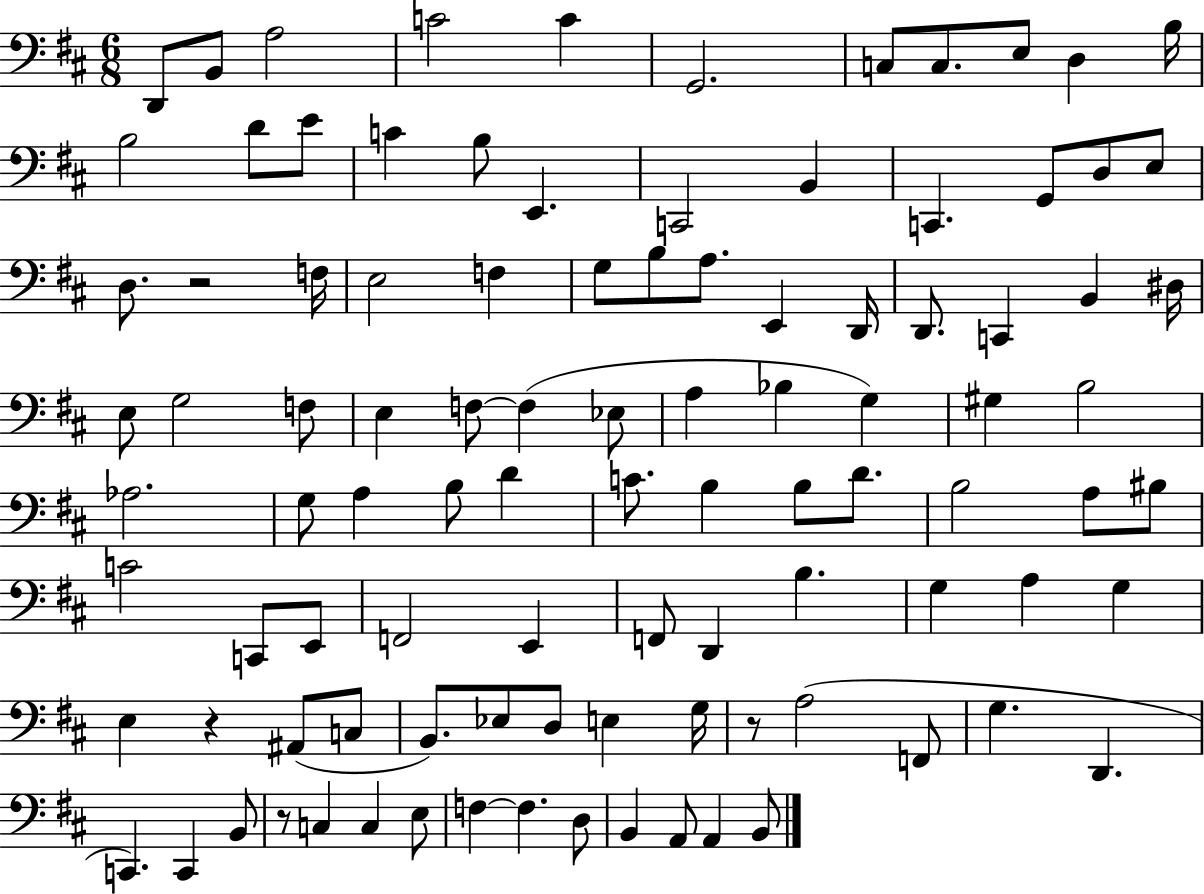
{
  \clef bass
  \numericTimeSignature
  \time 6/8
  \key d \major
  d,8 b,8 a2 | c'2 c'4 | g,2. | c8 c8. e8 d4 b16 | \break b2 d'8 e'8 | c'4 b8 e,4. | c,2 b,4 | c,4. g,8 d8 e8 | \break d8. r2 f16 | e2 f4 | g8 b8 a8. e,4 d,16 | d,8. c,4 b,4 dis16 | \break e8 g2 f8 | e4 f8~ f4( ees8 | a4 bes4 g4) | gis4 b2 | \break aes2. | g8 a4 b8 d'4 | c'8. b4 b8 d'8. | b2 a8 bis8 | \break c'2 c,8 e,8 | f,2 e,4 | f,8 d,4 b4. | g4 a4 g4 | \break e4 r4 ais,8( c8 | b,8.) ees8 d8 e4 g16 | r8 a2( f,8 | g4. d,4. | \break c,4.) c,4 b,8 | r8 c4 c4 e8 | f4~ f4. d8 | b,4 a,8 a,4 b,8 | \break \bar "|."
}